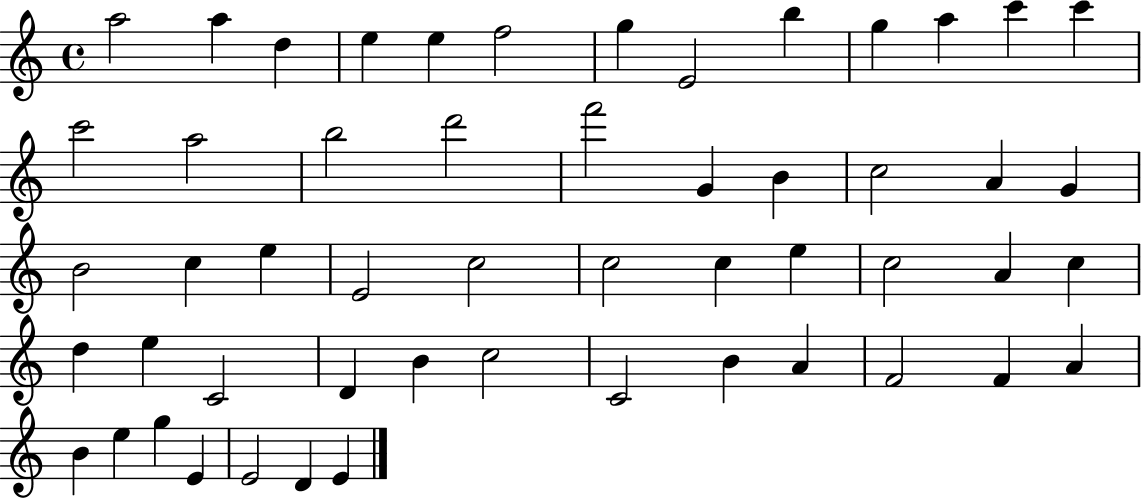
X:1
T:
M:C
L:1/8
K:C
a4 a2 d2 | e2 e2 f4 | g2 E4 b2 | g2 a2 c'2 c'2 |
c'4 a4 | b4 d'4 | f'4 G2 B2 | c4 A2 G2 |
B4 c2 e2 | E4 c4 | c4 c2 e2 | c4 A2 c2 |
d2 e2 C4 | D2 B2 c4 | C4 B2 A2 | F4 F2 A2 |
B2 e2 g2 E2 | E4 D2 E2 |]